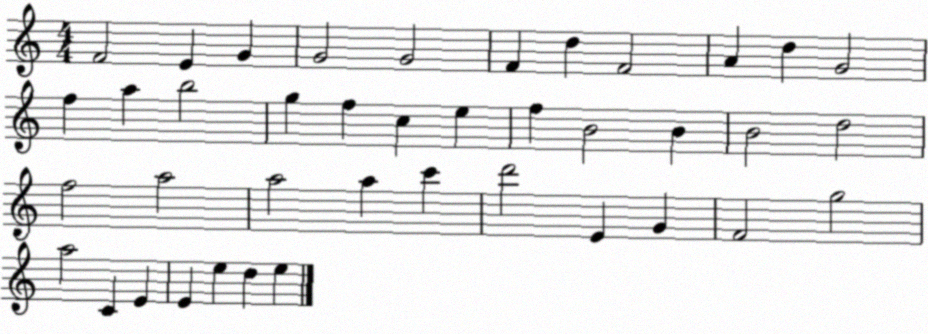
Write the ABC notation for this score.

X:1
T:
M:4/4
L:1/8
K:C
F4 E2 G2 | G4 G4 | F2 d2 F4 | A2 d2 G4 |
f2 a2 b4 | g2 f2 c2 e2 | f2 B4 B2 | B4 d4 |
f4 a4 | a4 a2 c'2 | d'4 E2 G2 | F4 g4 |
a4 C2 E2 | E2 e2 d2 e2 |]